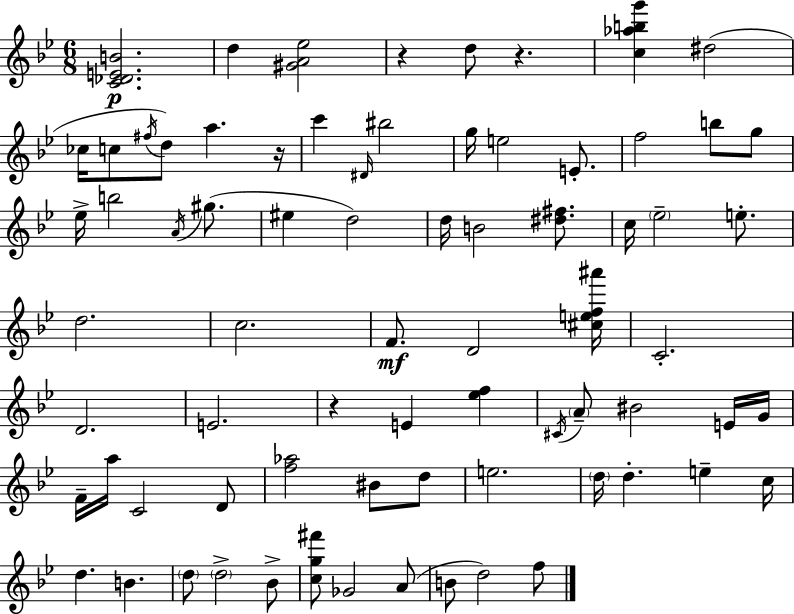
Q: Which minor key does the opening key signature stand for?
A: G minor